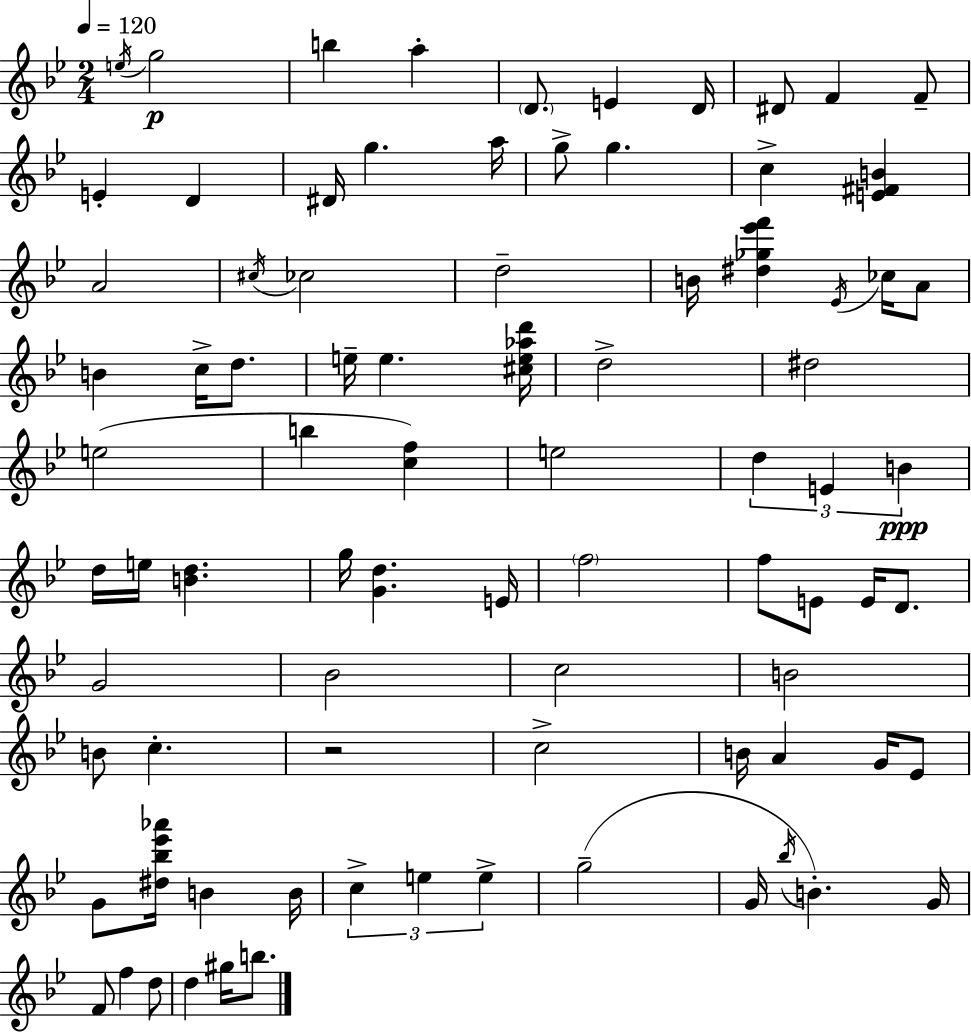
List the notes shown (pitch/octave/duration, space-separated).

{E5/s} G5/h B5/q A5/q D4/e. E4/q D4/s D#4/e F4/q F4/e E4/q D4/q D#4/s G5/q. A5/s G5/e G5/q. C5/q [E4,F#4,B4]/q A4/h {C#5/s} Cb5/h D5/h B4/s [D#5,Gb5,Eb6,F6]/q {Eb4/s} Cb5/s A4/e B4/q C5/s D5/e. E5/s E5/q. [C#5,E5,Ab5,D6]/s D5/h D#5/h E5/h B5/q [C5,F5]/q E5/h 3(D5/q E4/q B4/q) D5/s E5/s [B4,D5]/q. G5/s [G4,D5]/q. E4/s F5/h F5/e E4/e E4/s D4/e. G4/h Bb4/h C5/h B4/h B4/e C5/q. R/h C5/h B4/s A4/q G4/s Eb4/e G4/e [D#5,Bb5,Eb6,Ab6]/s B4/q B4/s 3(C5/q E5/q E5/q) G5/h G4/s {Bb5/s} B4/q. G4/s F4/e F5/q D5/e D5/q G#5/s B5/e.